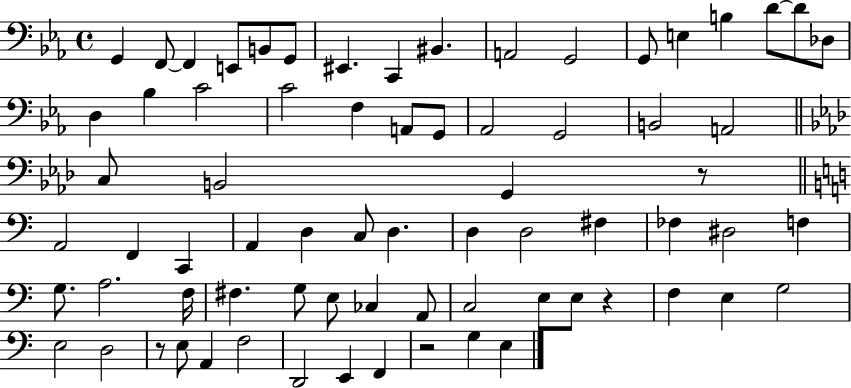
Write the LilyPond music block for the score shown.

{
  \clef bass
  \time 4/4
  \defaultTimeSignature
  \key ees \major
  g,4 f,8~ f,4 e,8 b,8 g,8 | eis,4. c,4 bis,4. | a,2 g,2 | g,8 e4 b4 d'8~ d'8 des8 | \break d4 bes4 c'2 | c'2 f4 a,8 g,8 | aes,2 g,2 | b,2 a,2 | \break \bar "||" \break \key aes \major c8 b,2 g,4 r8 | \bar "||" \break \key c \major a,2 f,4 c,4 | a,4 d4 c8 d4. | d4 d2 fis4 | fes4 dis2 f4 | \break g8. a2. f16 | fis4. g8 e8 ces4 a,8 | c2 e8 e8 r4 | f4 e4 g2 | \break e2 d2 | r8 e8 a,4 f2 | d,2 e,4 f,4 | r2 g4 e4 | \break \bar "|."
}